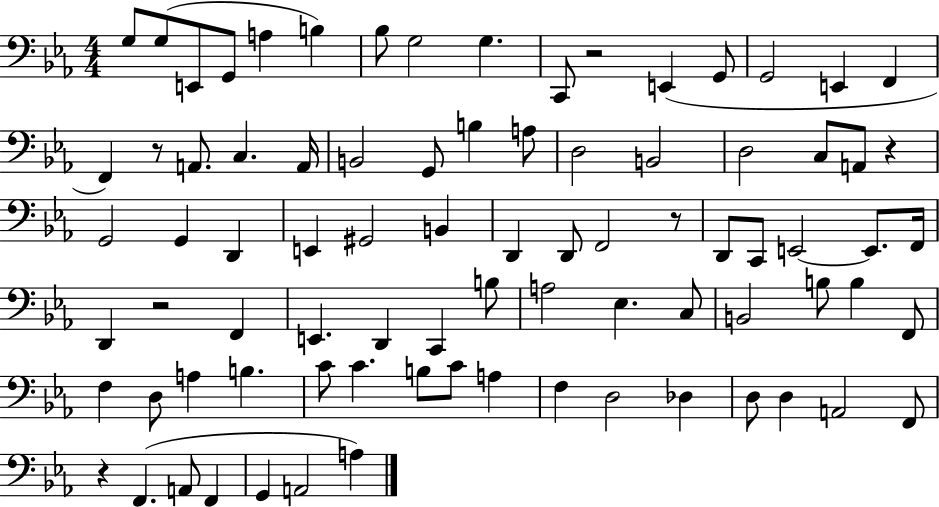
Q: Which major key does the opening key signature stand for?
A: Eb major